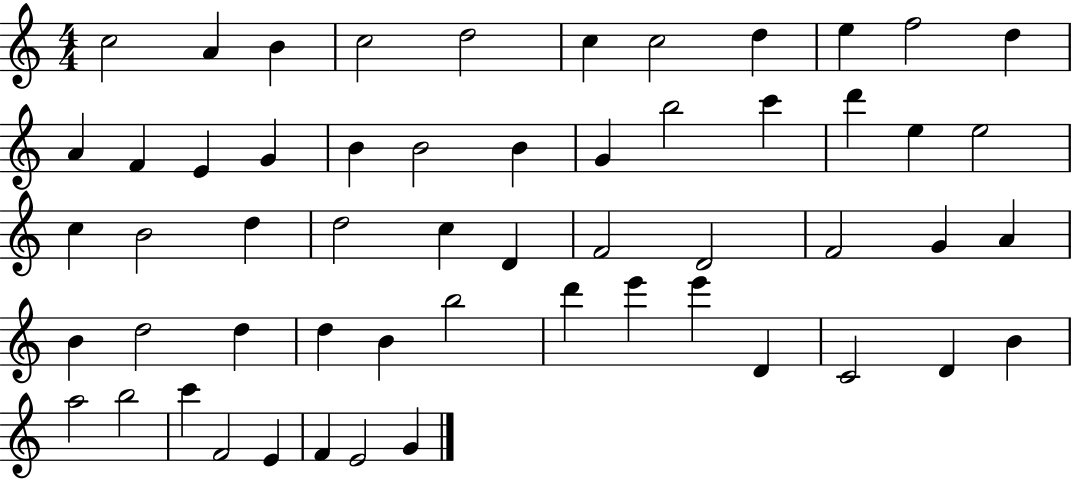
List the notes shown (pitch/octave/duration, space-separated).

C5/h A4/q B4/q C5/h D5/h C5/q C5/h D5/q E5/q F5/h D5/q A4/q F4/q E4/q G4/q B4/q B4/h B4/q G4/q B5/h C6/q D6/q E5/q E5/h C5/q B4/h D5/q D5/h C5/q D4/q F4/h D4/h F4/h G4/q A4/q B4/q D5/h D5/q D5/q B4/q B5/h D6/q E6/q E6/q D4/q C4/h D4/q B4/q A5/h B5/h C6/q F4/h E4/q F4/q E4/h G4/q